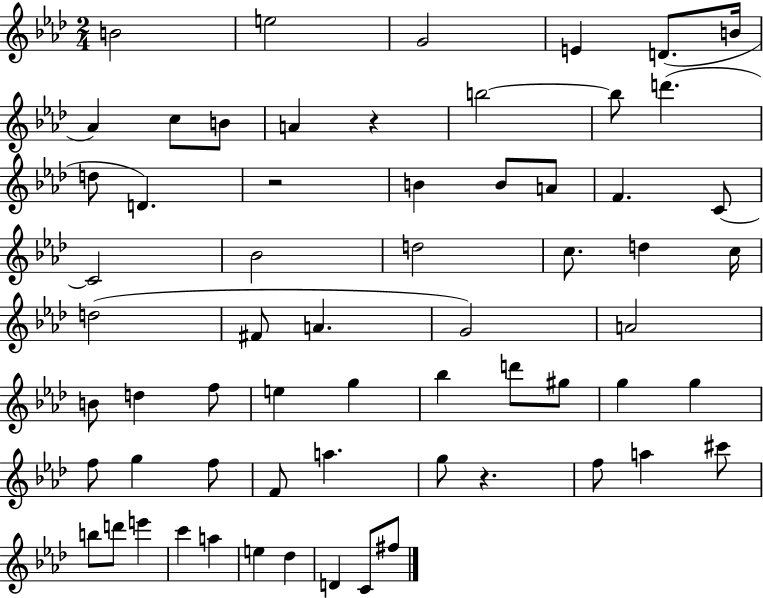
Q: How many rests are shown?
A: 3